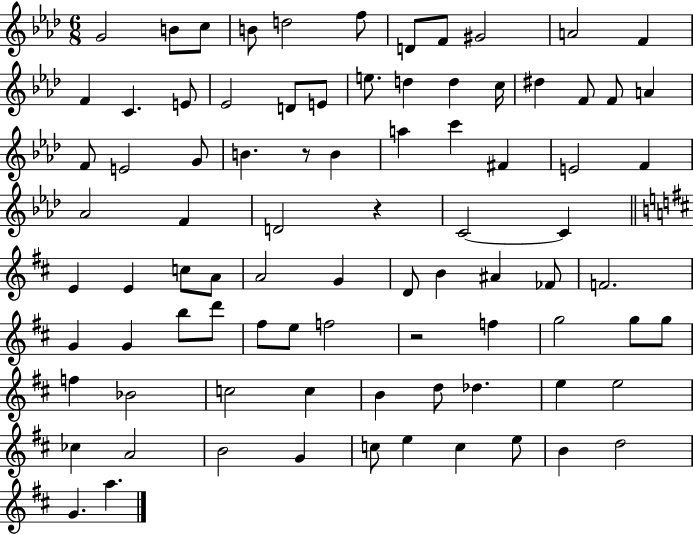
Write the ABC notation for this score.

X:1
T:
M:6/8
L:1/8
K:Ab
G4 =B c | =B =d4 f | =D F ^G4 | =A4 F2 |
F2 C3 =E | E4 =D =E | =e3/2 =d2 =d2 c/2 | ^d2 F F =A2 |
F =E4 G | =B3 z =B2 | =a2 c'2 ^F2 | =E4 F2 |
A4 F2 | =D4 z2 | C4- C2 ||
K:Bm
E2 E2 =c A | A4 G2 | D B2 ^A2 _F | =F6 |
G2 G2 b d' | f e =f4 | z4 =f2 | g4 g g |
=f2 _B4 | =c4 =c2 | B2 d _d3 | e2 e4 |
_c2 A4 | B4 G2 | =c e2 =c2 e | B2 d4 |
G3 a3 |]